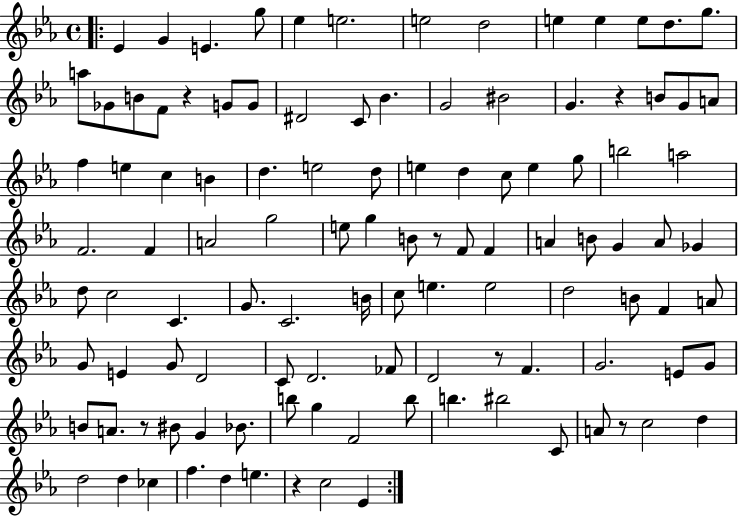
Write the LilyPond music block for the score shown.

{
  \clef treble
  \time 4/4
  \defaultTimeSignature
  \key ees \major
  \repeat volta 2 { \bar ".|:" ees'4 g'4 e'4. g''8 | ees''4 e''2. | e''2 d''2 | e''4 e''4 e''8 d''8. g''8. | \break a''8 ges'8 b'8 f'8 r4 g'8 g'8 | dis'2 c'8 bes'4. | g'2 bis'2 | g'4. r4 b'8 g'8 a'8 | \break f''4 e''4 c''4 b'4 | d''4. e''2 d''8 | e''4 d''4 c''8 e''4 g''8 | b''2 a''2 | \break f'2. f'4 | a'2 g''2 | e''8 g''4 b'8 r8 f'8 f'4 | a'4 b'8 g'4 a'8 ges'4 | \break d''8 c''2 c'4. | g'8. c'2. b'16 | c''8 e''4. e''2 | d''2 b'8 f'4 a'8 | \break g'8 e'4 g'8 d'2 | c'8 d'2. fes'8 | d'2 r8 f'4. | g'2. e'8 g'8 | \break b'8 a'8. r8 bis'8 g'4 bes'8. | b''8 g''4 f'2 b''8 | b''4. bis''2 c'8 | a'8 r8 c''2 d''4 | \break d''2 d''4 ces''4 | f''4. d''4 e''4. | r4 c''2 ees'4 | }
}